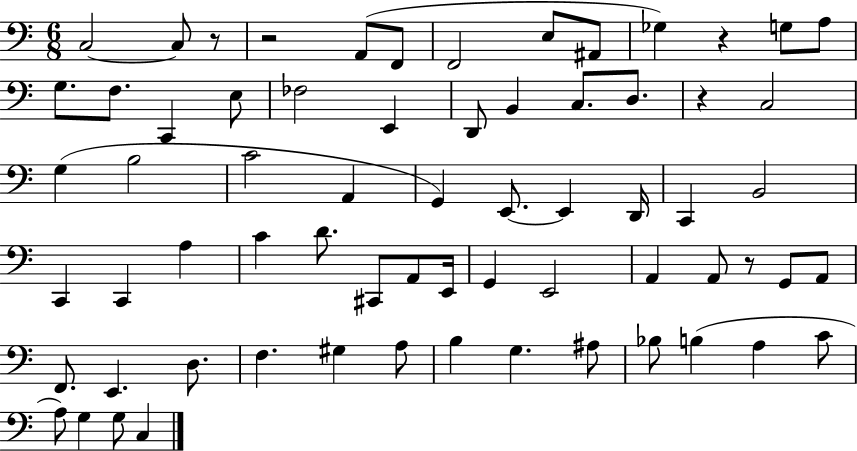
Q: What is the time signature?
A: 6/8